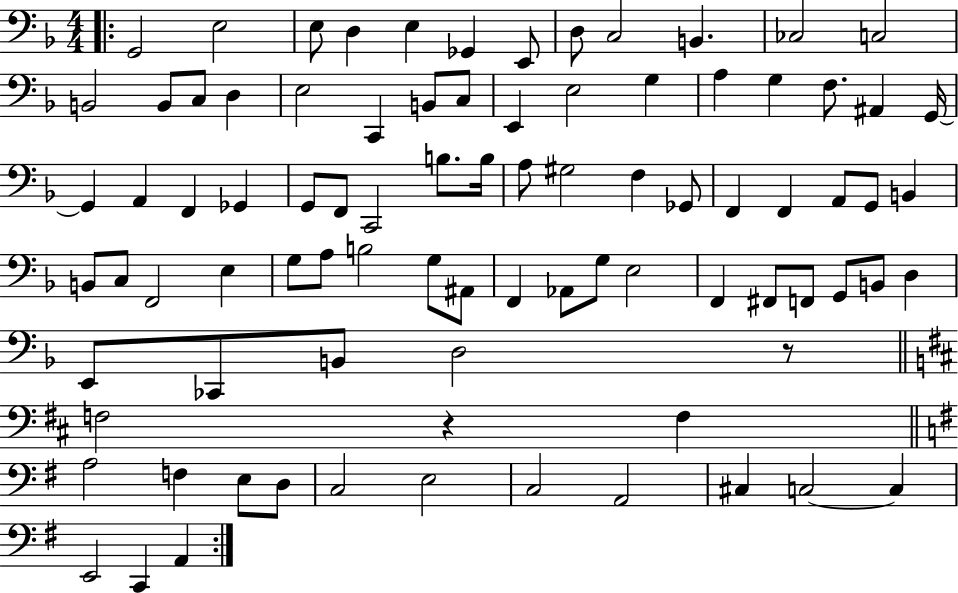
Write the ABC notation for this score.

X:1
T:
M:4/4
L:1/8
K:F clef=bass
|: G,,4 E,4 | E, D,2 E,2 _G,,2 E,, | D, C,4 =B,,3 | _C,4 =C,4 |
=B,,4 =B,, C, D,2 | E,4 C,,2 =B,, C, | E,,2 E,4 G,2 | A,2 G,2 F,3/2 ^A,,2 G,,/2- |
G,,2 A,,2 F,,2 _G,,2 | G,, F,, C,,4 =B,3/2 =B,/2 | A, ^G,4 F,2 _G,, | F,,2 F,,2 A,, G,, =B,,2 |
=B,, C, F,,4 E,2 | G, A, =B,4 G, ^A,, | F,,2 _A,, G, E,4 | F,,2 ^F,, =F,, G,, =B,, D,2 |
E,, _C,, =B,, D,4 z ||
K:D clef=bass
=F,4 z2 =F,2 ||
K:Em clef=bass
A,4 =F,2 E, D, | C,4 E,4 | C,4 A,,4 | ^C,2 =C,4- =C,2 |
E,,4 C,,2 A,,2 :|